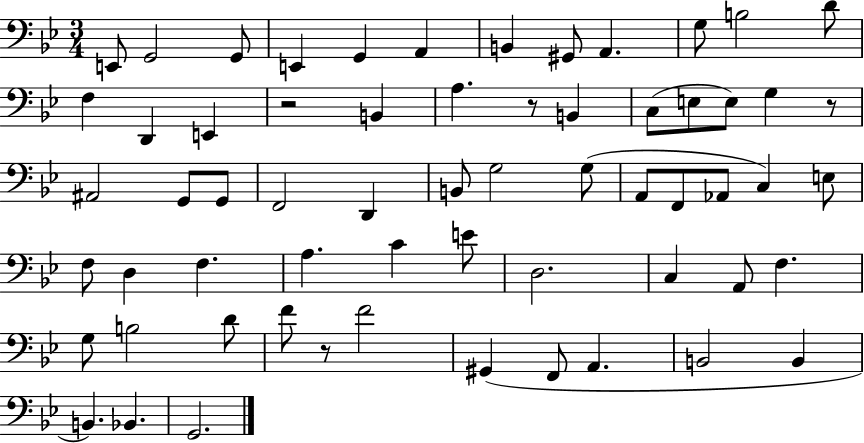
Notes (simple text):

E2/e G2/h G2/e E2/q G2/q A2/q B2/q G#2/e A2/q. G3/e B3/h D4/e F3/q D2/q E2/q R/h B2/q A3/q. R/e B2/q C3/e E3/e E3/e G3/q R/e A#2/h G2/e G2/e F2/h D2/q B2/e G3/h G3/e A2/e F2/e Ab2/e C3/q E3/e F3/e D3/q F3/q. A3/q. C4/q E4/e D3/h. C3/q A2/e F3/q. G3/e B3/h D4/e F4/e R/e F4/h G#2/q F2/e A2/q. B2/h B2/q B2/q. Bb2/q. G2/h.